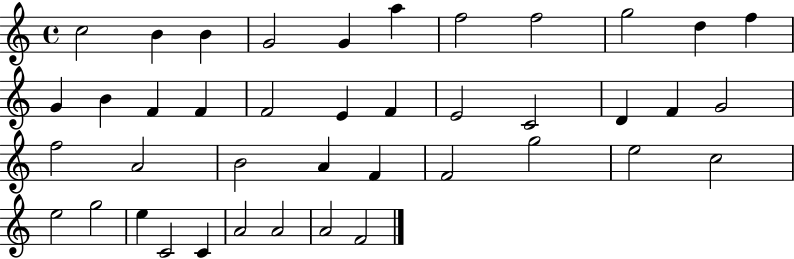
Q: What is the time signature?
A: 4/4